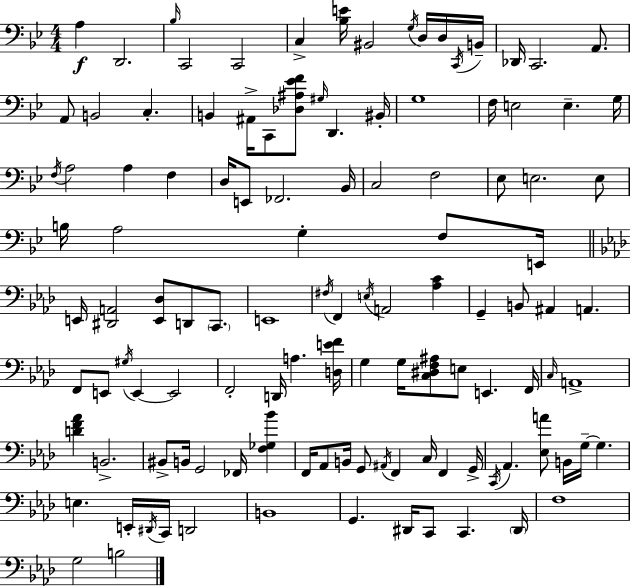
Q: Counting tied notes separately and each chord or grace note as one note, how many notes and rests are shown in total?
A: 117